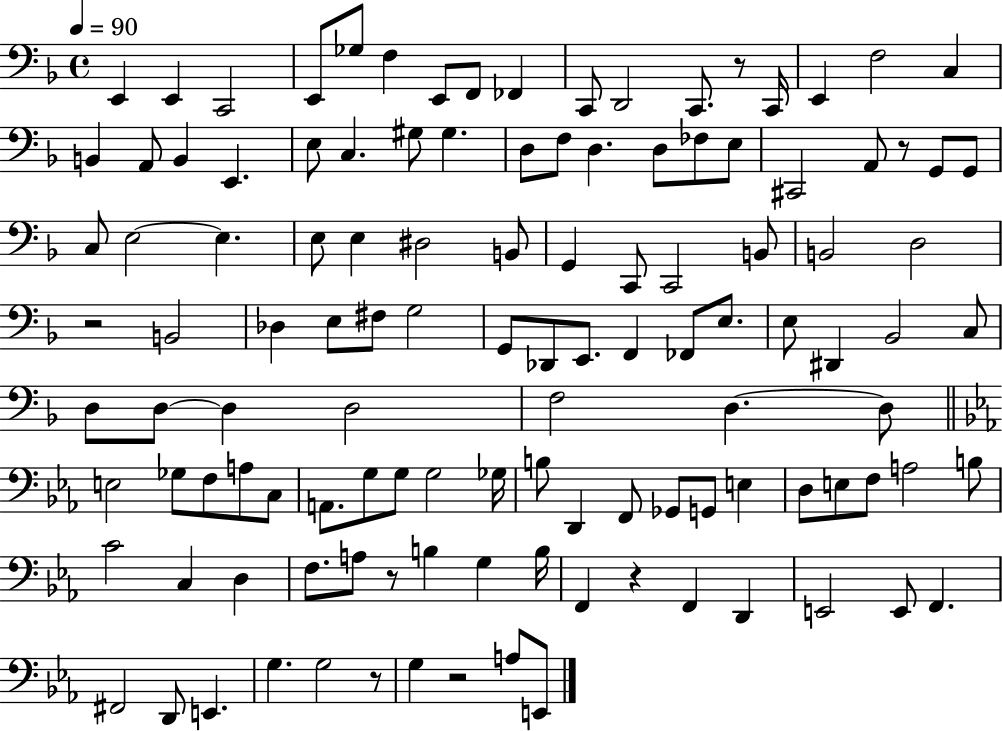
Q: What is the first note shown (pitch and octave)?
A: E2